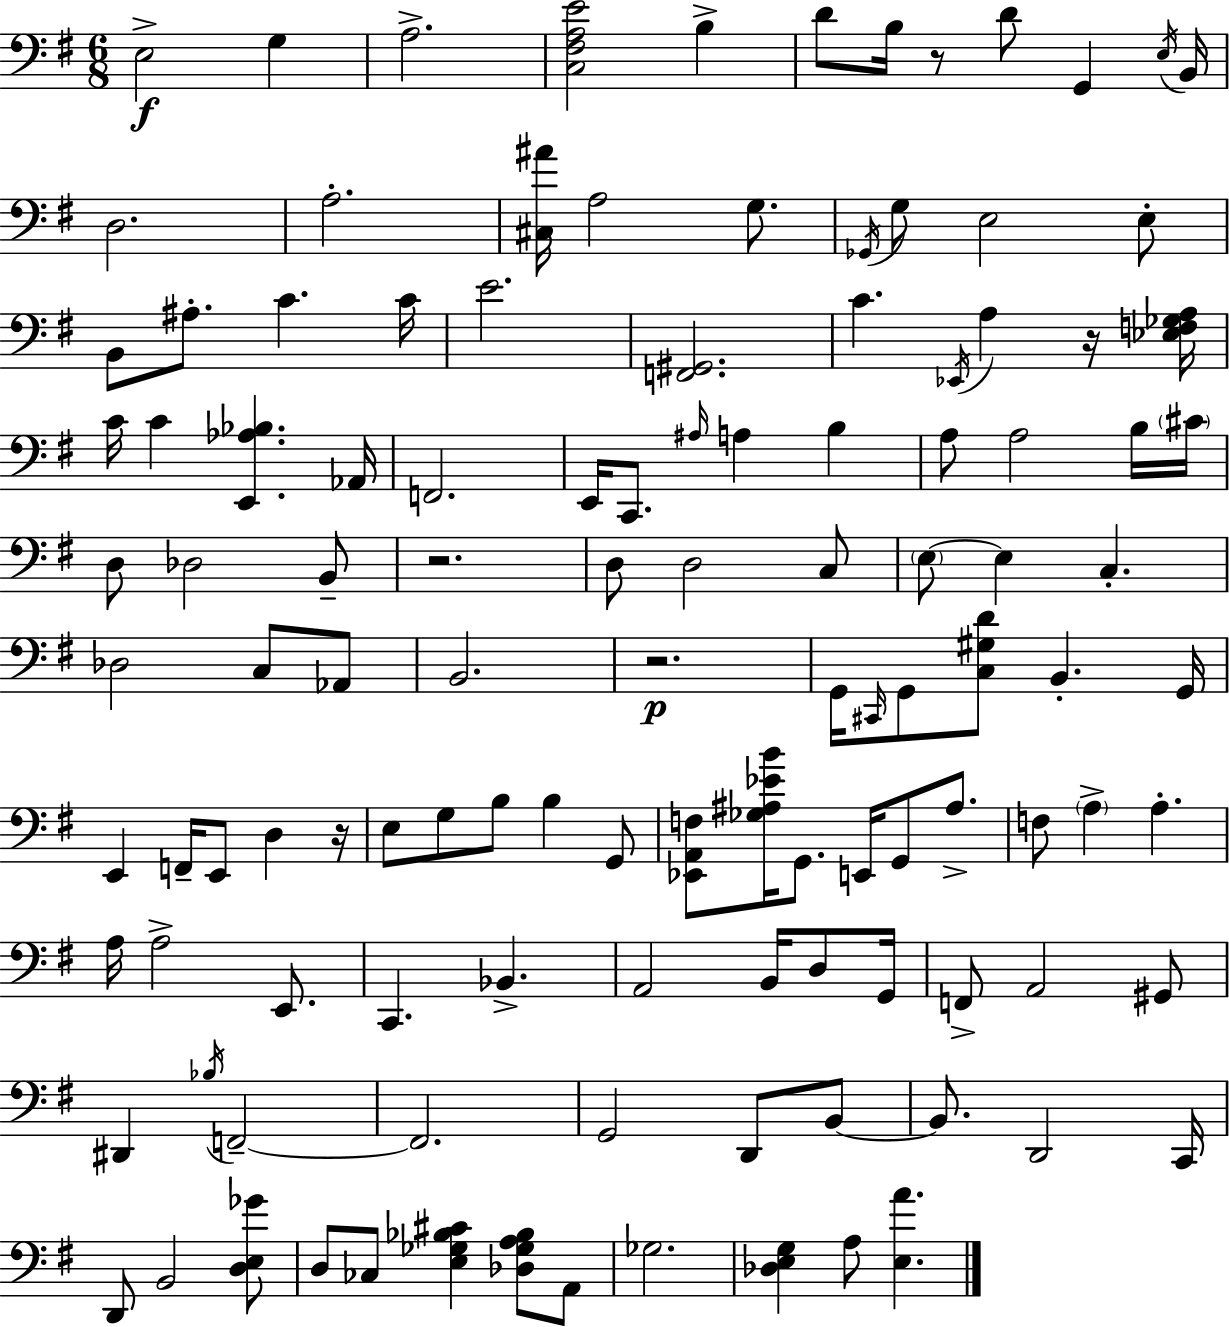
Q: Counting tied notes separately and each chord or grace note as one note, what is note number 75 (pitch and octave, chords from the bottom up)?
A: G2